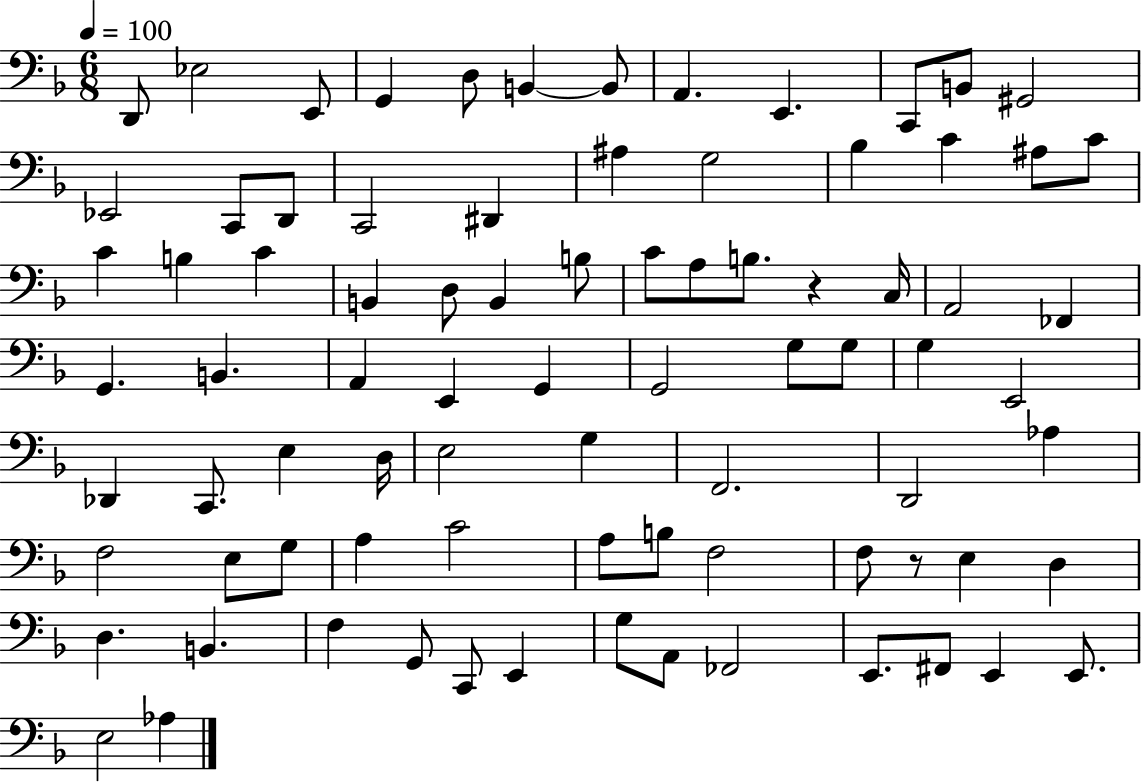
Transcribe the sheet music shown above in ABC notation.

X:1
T:
M:6/8
L:1/8
Q:1/4=100
K:F clef=bass
D,, _E,4 =E,, | G,,2 D, =B,,2- =B,, | A,,3 E,,3 | C,, =B,, ^G,,4 |
_E,,4 C,, D,, | C,,4 ^D,,2 | ^A,2 G,4 | B,2 C2 ^A, C |
C2 =B,2 C2 | =B,,2 D, =B,,2 =B, | C A, =B,3/2 z2 C,/2 | A,,4 _F,,2 |
G,,3 =B,,3 | A,,2 E,,2 G,,2 | G,,4 G, G, | G,2 E,,4 |
_D,,2 C,,3/2 E,2 =D,/2 | E,4 G,2 | F,,6 | D,,4 _A,2 |
F,4 E, G, | A,2 C4 | A, =B, F,4 | F, z E,2 D,2 |
D,3 =B,,3 | F,2 G,, C,, E,,2 | G, A,, _F,,4 | E,,3/2 ^F,, E,,2 E,,3/2 |
E,4 _A,2 |]